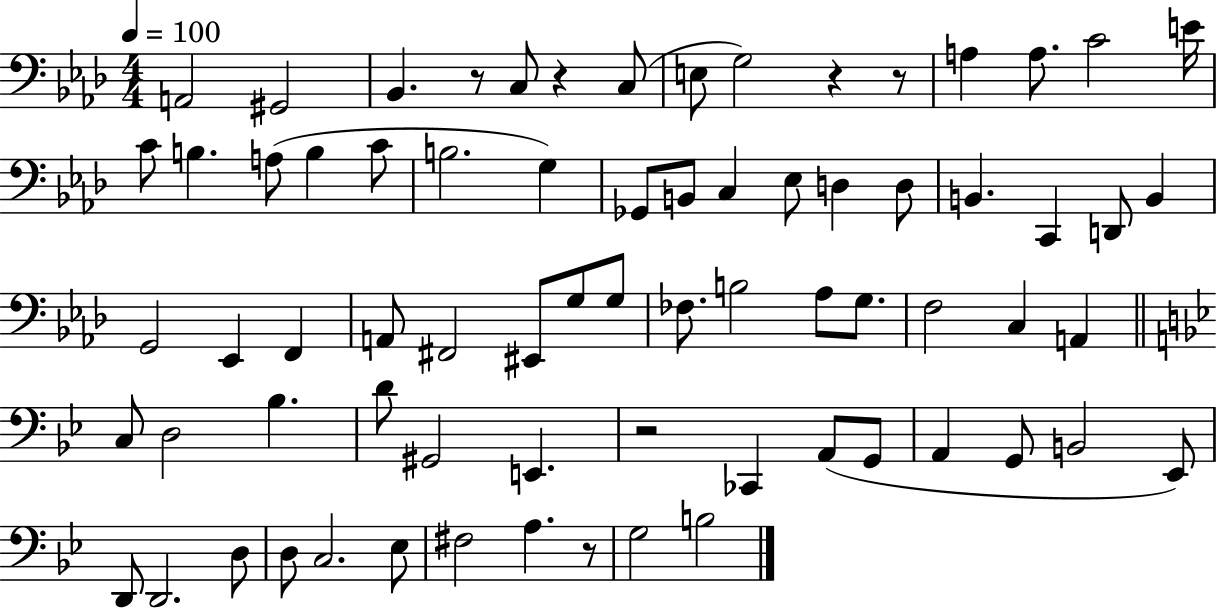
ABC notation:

X:1
T:
M:4/4
L:1/8
Q:1/4=100
K:Ab clef=bass
=A,,4 ^G,,4 | B,,3 z C, z2 (C, | =E, G,4) z2 z | =A,2 =A,3/2 C4 =E/2 |
C =B,3 (=A, =B,2 C | =B,6 G,2) | _G,, =B,, C,2 E, =D,2 =D, | =B,,3 C,,2 =D,, =B,,2 |
G,,4 E,,2 F,,2 | =A,, ^F,,4 ^E,, G, G, | _F,3/2 =B,4 A, G,3/2 | F,4 C,2 =A,,2 ||
K:Gm clef=bass
C, D,4 B,3 | D ^G,,4 =E,,3 | z4 _C,,2 (A,, G,, | A,,2 G,, =B,,4 E,,) |
D,, D,,6 D, | D, C,6 E, | ^F,4 A,3 z | G,4 =B,4 |]